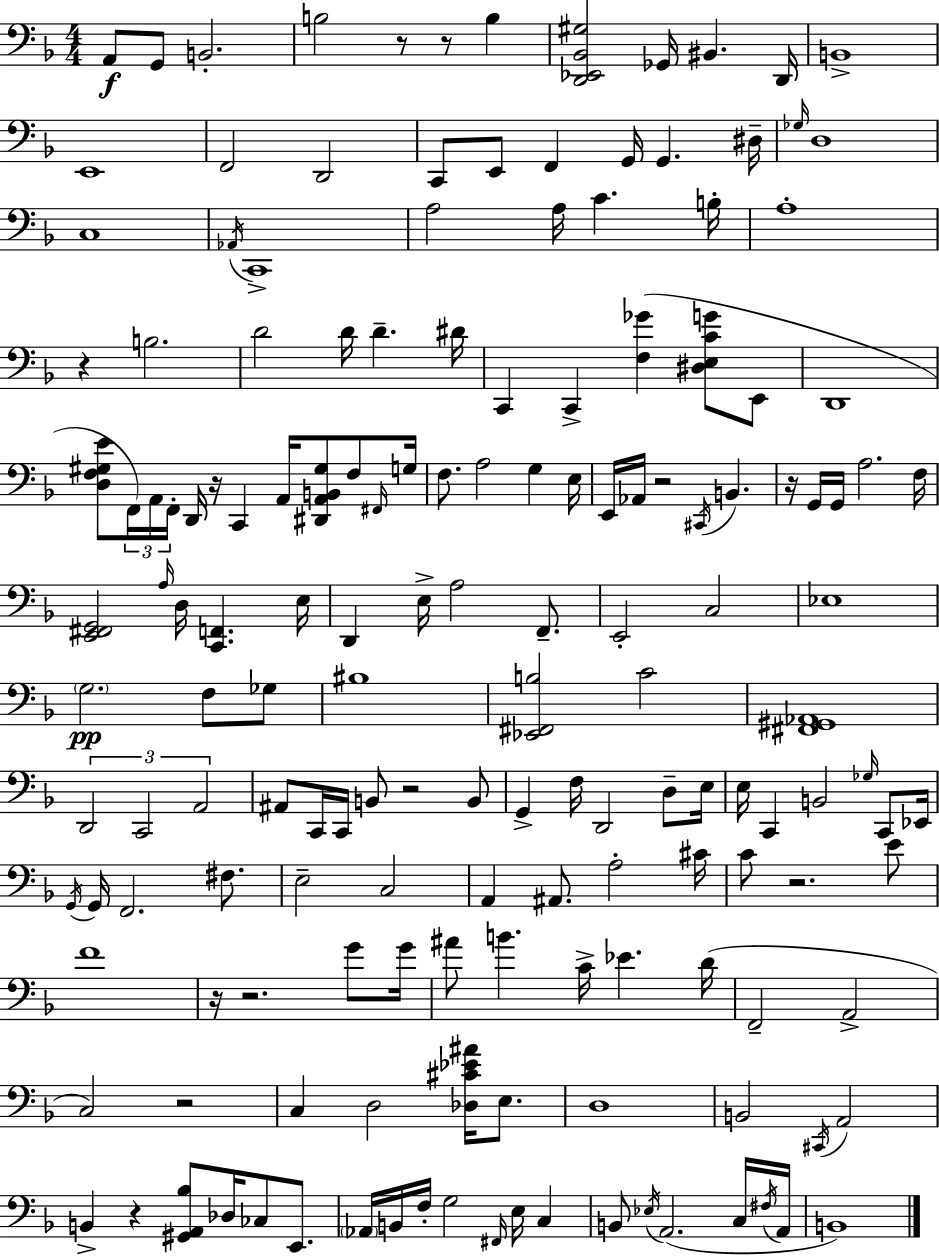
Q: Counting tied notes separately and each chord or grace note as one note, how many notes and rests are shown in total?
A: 163